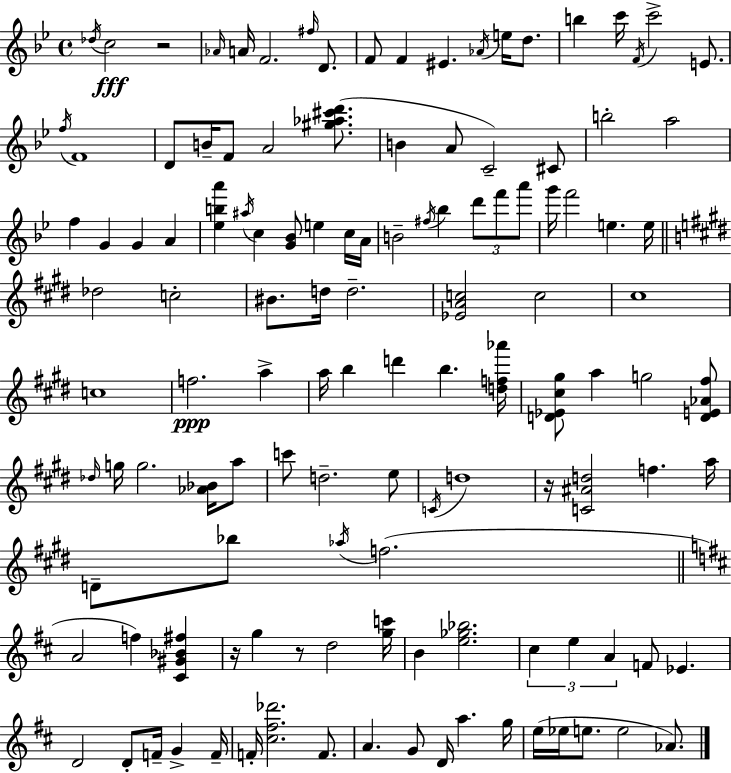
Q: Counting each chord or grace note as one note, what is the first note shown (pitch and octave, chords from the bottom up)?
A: Db5